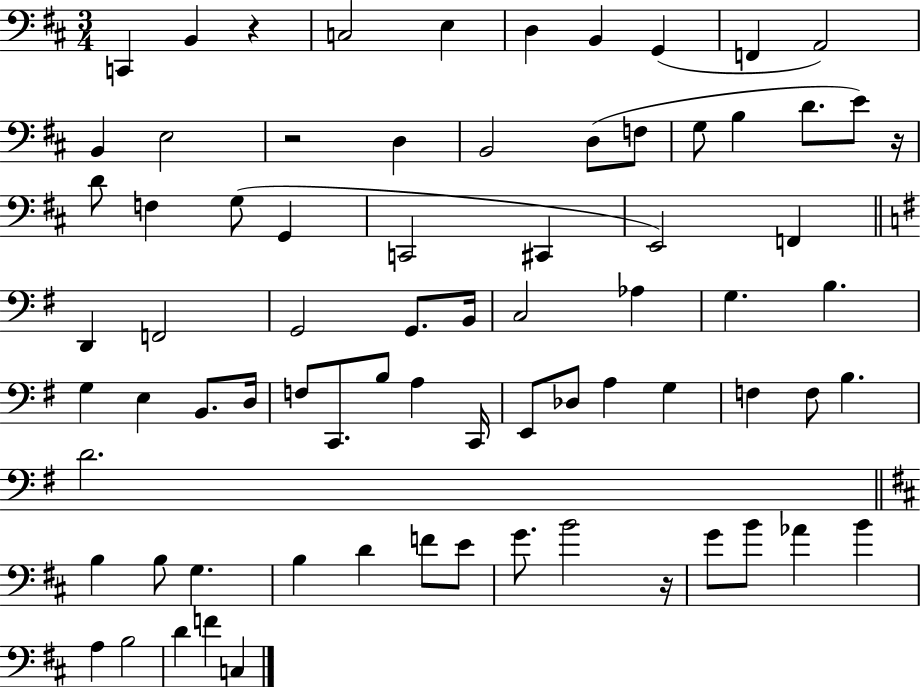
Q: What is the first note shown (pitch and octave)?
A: C2